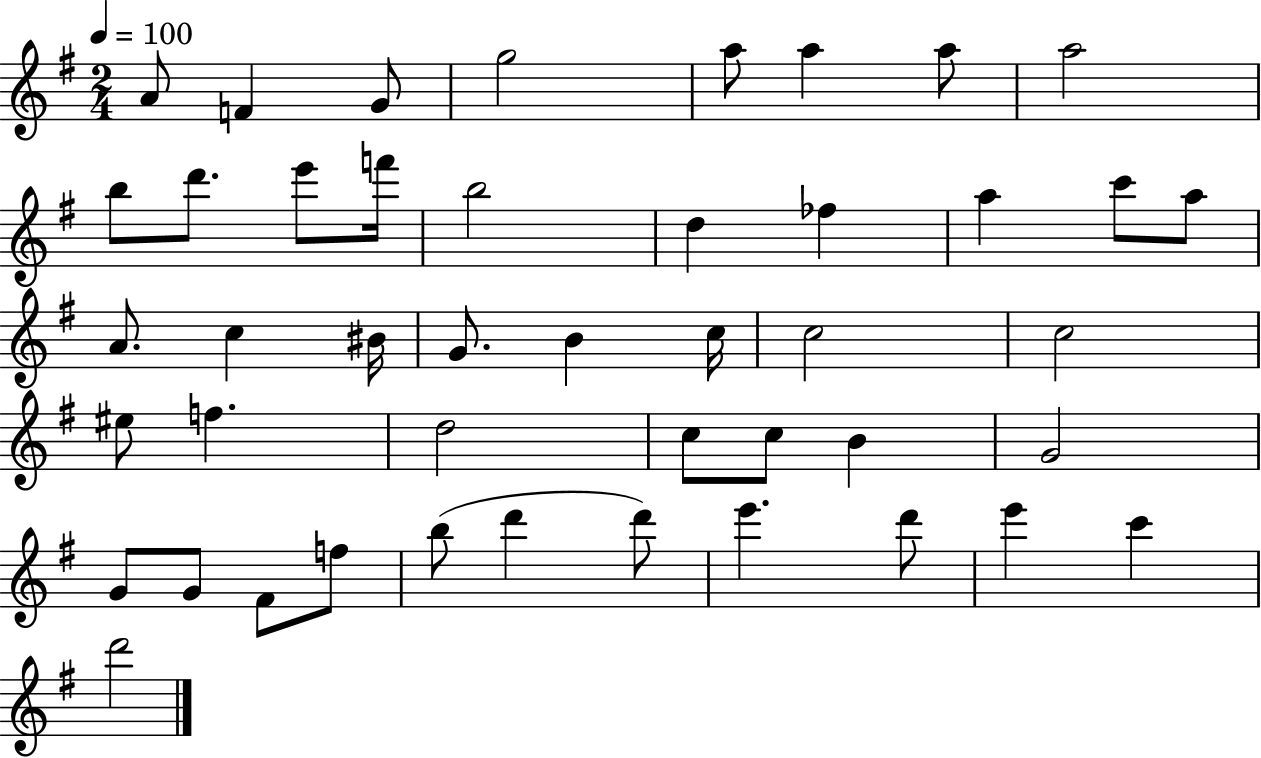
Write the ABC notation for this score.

X:1
T:
M:2/4
L:1/8
Q:1/4=100
K:G
A =F2 G | g4 | a a2 a | a4 |
b d'3/2 e' =f'/2 | b4 | d2 _f2 | a2 c' a |
A3/2 c2 ^B/2 | G3/2 B2 c/2 | c4 | c4 |
^e =f3 | d4 | c c B2 | G4 |
G G F =f | (b d'2 d') | e'3 d' | e'2 c'2 |
d'4 |]